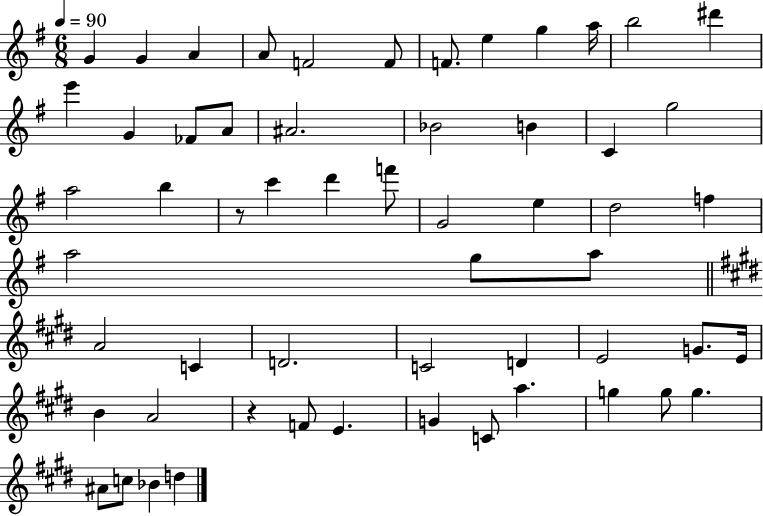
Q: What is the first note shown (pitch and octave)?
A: G4